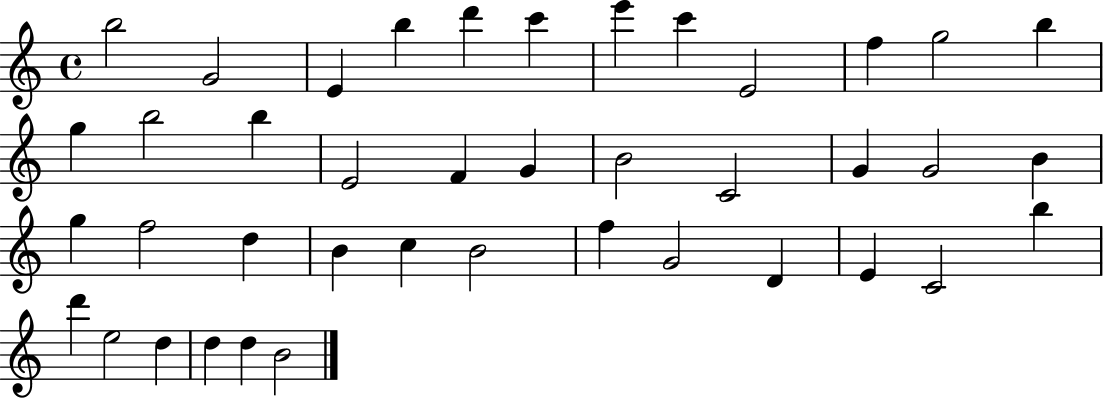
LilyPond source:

{
  \clef treble
  \time 4/4
  \defaultTimeSignature
  \key c \major
  b''2 g'2 | e'4 b''4 d'''4 c'''4 | e'''4 c'''4 e'2 | f''4 g''2 b''4 | \break g''4 b''2 b''4 | e'2 f'4 g'4 | b'2 c'2 | g'4 g'2 b'4 | \break g''4 f''2 d''4 | b'4 c''4 b'2 | f''4 g'2 d'4 | e'4 c'2 b''4 | \break d'''4 e''2 d''4 | d''4 d''4 b'2 | \bar "|."
}